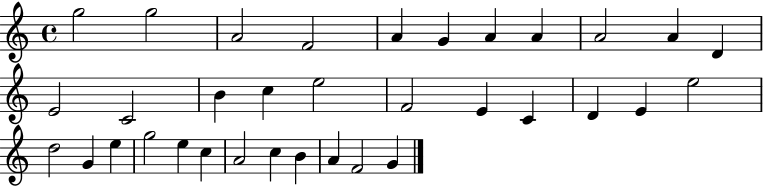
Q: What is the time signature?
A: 4/4